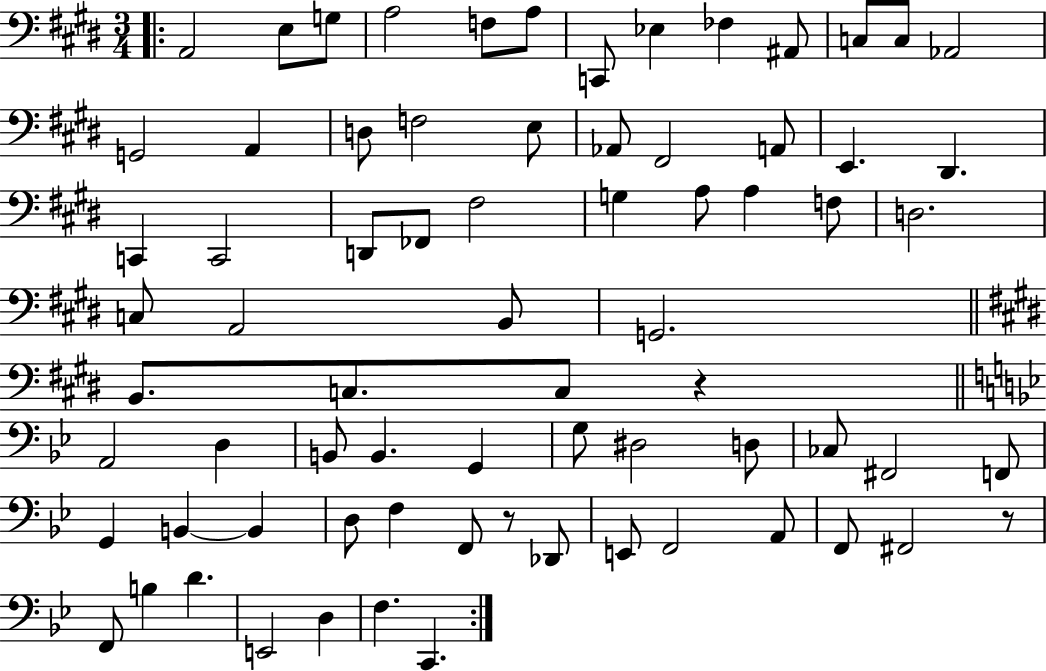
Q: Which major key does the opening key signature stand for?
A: E major